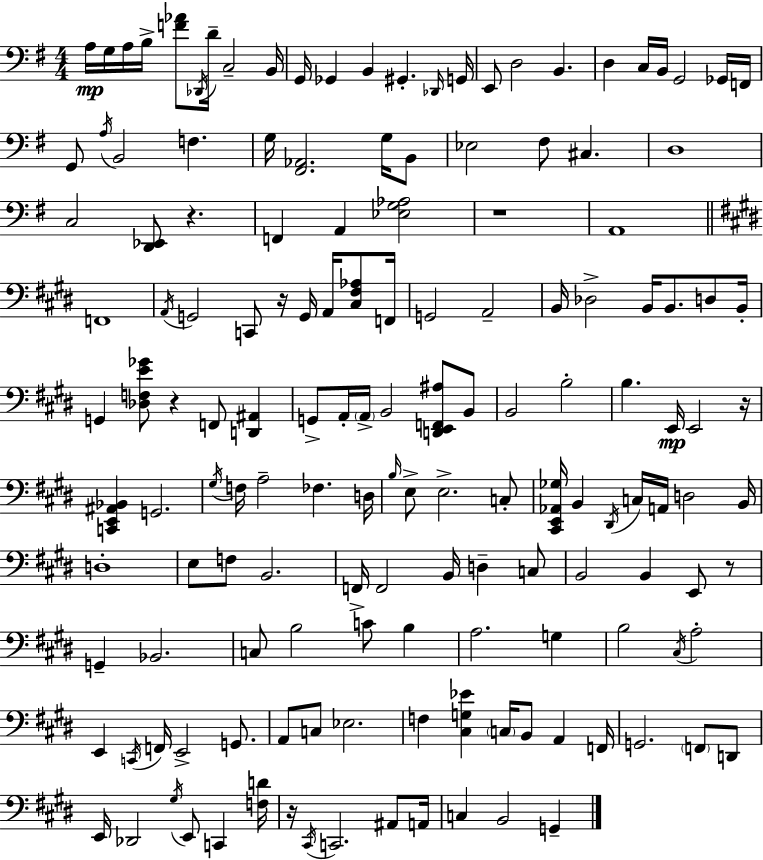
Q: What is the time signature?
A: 4/4